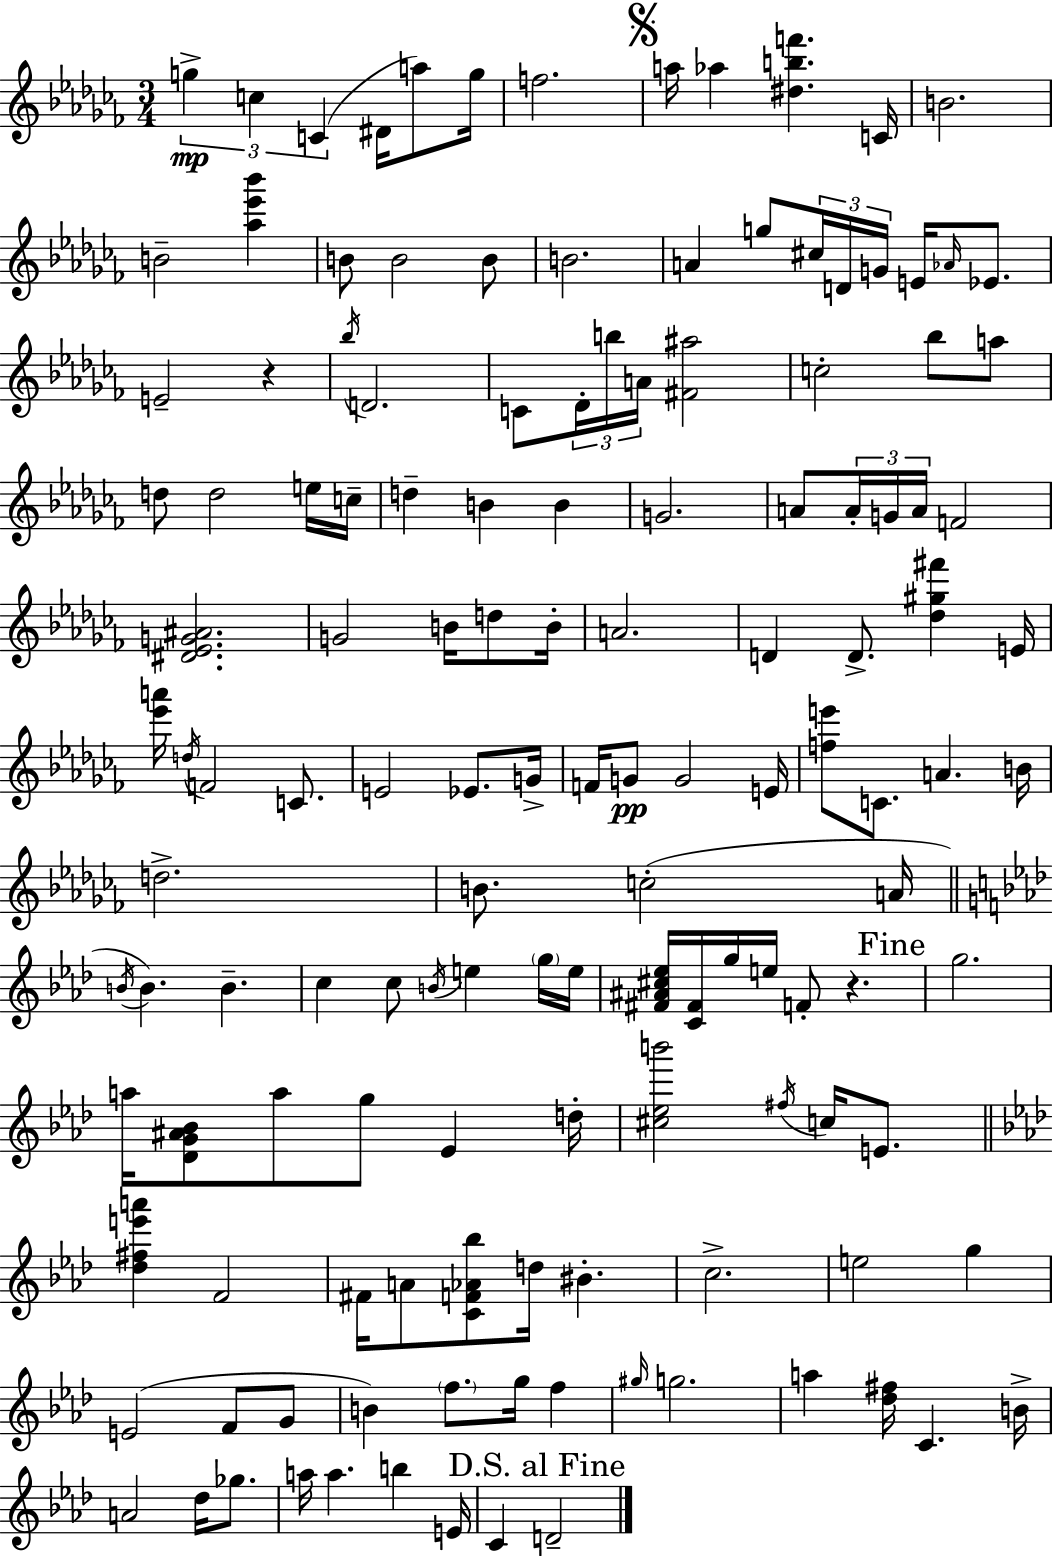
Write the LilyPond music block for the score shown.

{
  \clef treble
  \numericTimeSignature
  \time 3/4
  \key aes \minor
  \tuplet 3/2 { g''4->\mp c''4 c'4( } dis'16 a''8) g''16 | f''2. | \mark \markup { \musicglyph "scripts.segno" } a''16 aes''4 <dis'' b'' f'''>4. c'16 | b'2. | \break b'2-- <aes'' ees''' bes'''>4 | b'8 b'2 b'8 | b'2. | a'4 g''8 \tuplet 3/2 { cis''16 d'16 g'16 } e'16 \grace { aes'16 } ees'8. | \break e'2-- r4 | \acciaccatura { bes''16 } d'2. | c'8 \tuplet 3/2 { des'16-. b''16 a'16 } <fis' ais''>2 | c''2-. bes''8 a''8 | \break d''8 d''2 e''16 c''16-- | d''4-- b'4 b'4 | g'2. | a'8 \tuplet 3/2 { a'16-. g'16 a'16 } f'2 | \break <dis' ees' g' ais'>2. | g'2 b'16 d''8 b'16-. | a'2. | d'4 d'8.-> <des'' gis'' fis'''>4 e'16 | \break <ees''' a'''>16 \acciaccatura { d''16 } f'2 c'8. | e'2 ees'8. g'16-> | f'16 g'8\pp g'2 e'16 | <f'' e'''>8 c'8. a'4. b'16 | \break d''2.-> | b'8. c''2-.( a'16 | \bar "||" \break \key aes \major \acciaccatura { b'16 } b'4.) b'4.-- | c''4 c''8 \acciaccatura { b'16 } e''4 \parenthesize g''16 e''16 | <fis' ais' cis'' ees''>16 <c' fis'>16 g''16 e''16 f'8-. r4. | \once \override Score.RehearsalMark.break-visibility = #begin-of-line-invisible \once \override Score.RehearsalMark.self-alignment-X = #RIGHT \mark "Fine" g''2. | \break a''16 <des' g' ais' bes'>8 a''8 g''8 ees'4 d''16-. | <cis'' ees'' b'''>2 \acciaccatura { fis''16 } c''16 e'8. | \bar "||" \break \key f \minor <des'' fis'' e''' a'''>4 f'2 | fis'16 a'8 <c' f' aes' bes''>8 d''16 bis'4.-. | c''2.-> | e''2 g''4 | \break e'2( f'8 g'8 | b'4) \parenthesize f''8. g''16 f''4 | \grace { gis''16 } g''2. | a''4 <des'' fis''>16 c'4. b'16-> | \break a'2 des''16 ges''8. | a''16 a''4. b''4 e'16 | c'4 d'2-- | \once \override Score.RehearsalMark.break-visibility = #begin-of-line-invisible \once \override Score.RehearsalMark.self-alignment-X = #RIGHT \mark "D.S. al Fine" \bar "|."
}